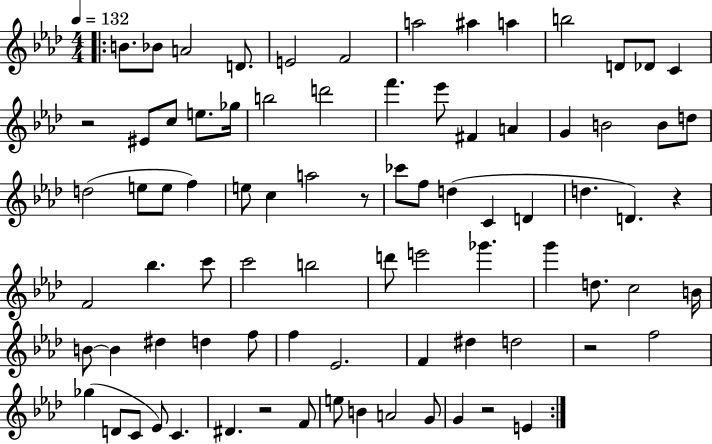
{
  \clef treble
  \numericTimeSignature
  \time 4/4
  \key aes \major
  \tempo 4 = 132
  \repeat volta 2 { \bar ".|:" b'8. bes'8 a'2 d'8. | e'2 f'2 | a''2 ais''4 a''4 | b''2 d'8 des'8 c'4 | \break r2 eis'8 c''8 e''8. ges''16 | b''2 d'''2 | f'''4. ees'''8 fis'4 a'4 | g'4 b'2 b'8 d''8 | \break d''2( e''8 e''8 f''4) | e''8 c''4 a''2 r8 | ces'''8 f''8 d''4( c'4 d'4 | d''4. d'4.) r4 | \break f'2 bes''4. c'''8 | c'''2 b''2 | d'''8 e'''2 ges'''4. | g'''4 d''8. c''2 b'16 | \break b'8~ b'4 dis''4 d''4 f''8 | f''4 ees'2. | f'4 dis''4 d''2 | r2 f''2 | \break ges''4( d'8 c'8 ees'8) c'4. | dis'4. r2 f'8 | e''8 b'4 a'2 g'8 | g'4 r2 e'4 | \break }
}